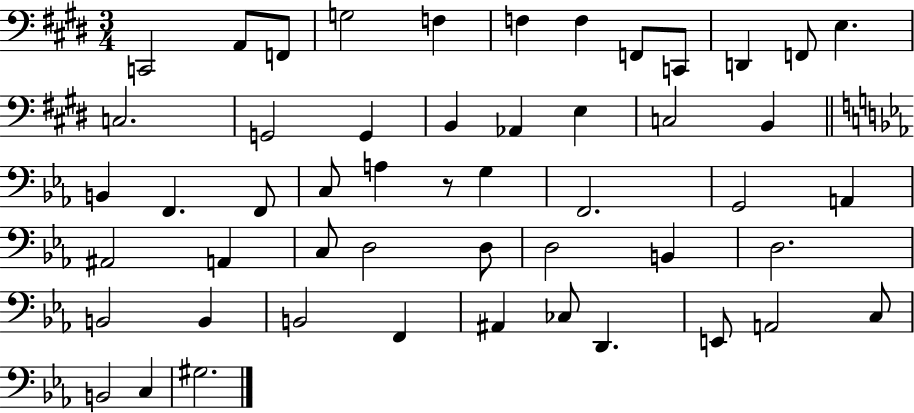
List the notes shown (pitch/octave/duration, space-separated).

C2/h A2/e F2/e G3/h F3/q F3/q F3/q F2/e C2/e D2/q F2/e E3/q. C3/h. G2/h G2/q B2/q Ab2/q E3/q C3/h B2/q B2/q F2/q. F2/e C3/e A3/q R/e G3/q F2/h. G2/h A2/q A#2/h A2/q C3/e D3/h D3/e D3/h B2/q D3/h. B2/h B2/q B2/h F2/q A#2/q Cb3/e D2/q. E2/e A2/h C3/e B2/h C3/q G#3/h.